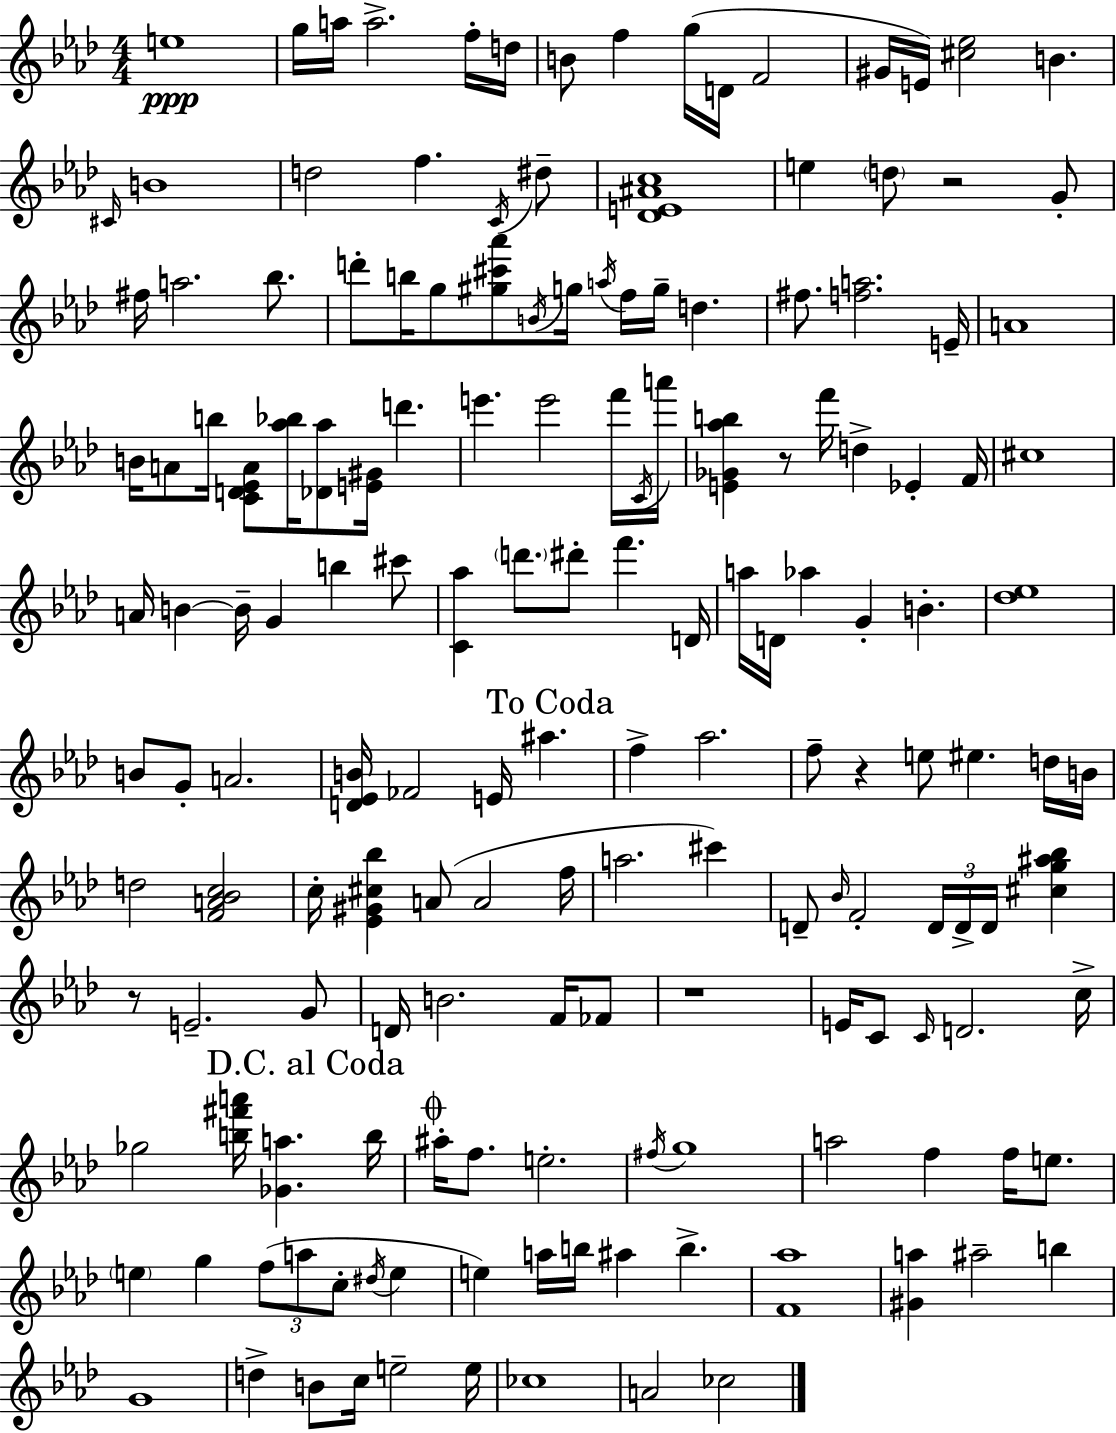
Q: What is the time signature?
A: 4/4